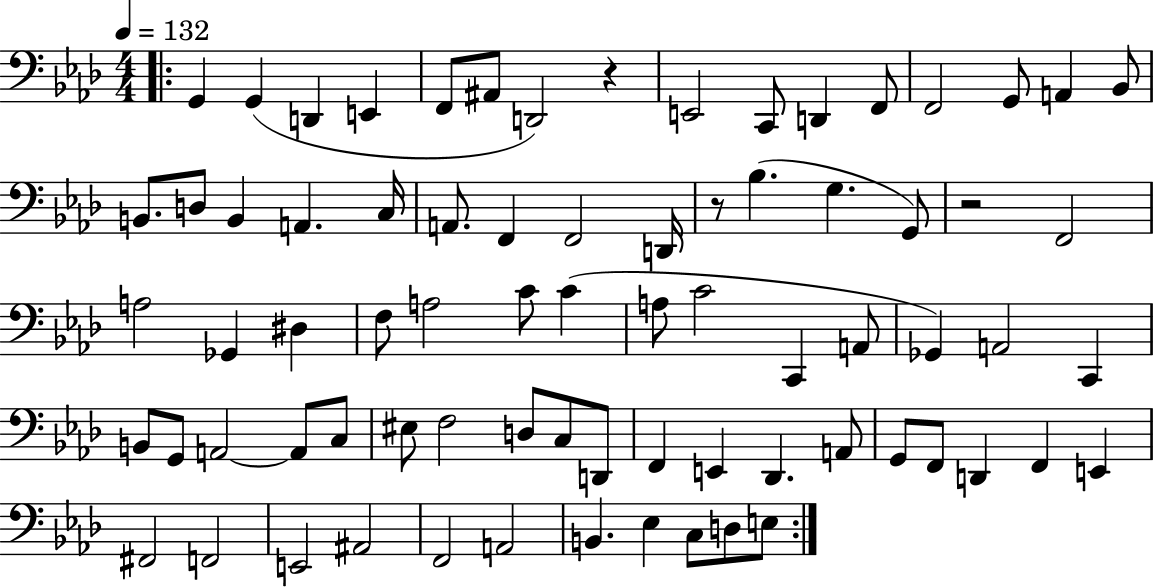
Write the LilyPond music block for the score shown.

{
  \clef bass
  \numericTimeSignature
  \time 4/4
  \key aes \major
  \tempo 4 = 132
  \repeat volta 2 { \bar ".|:" g,4 g,4( d,4 e,4 | f,8 ais,8 d,2) r4 | e,2 c,8 d,4 f,8 | f,2 g,8 a,4 bes,8 | \break b,8. d8 b,4 a,4. c16 | a,8. f,4 f,2 d,16 | r8 bes4.( g4. g,8) | r2 f,2 | \break a2 ges,4 dis4 | f8 a2 c'8 c'4( | a8 c'2 c,4 a,8 | ges,4) a,2 c,4 | \break b,8 g,8 a,2~ a,8 c8 | eis8 f2 d8 c8 d,8 | f,4 e,4 des,4. a,8 | g,8 f,8 d,4 f,4 e,4 | \break fis,2 f,2 | e,2 ais,2 | f,2 a,2 | b,4. ees4 c8 d8 e8 | \break }
}